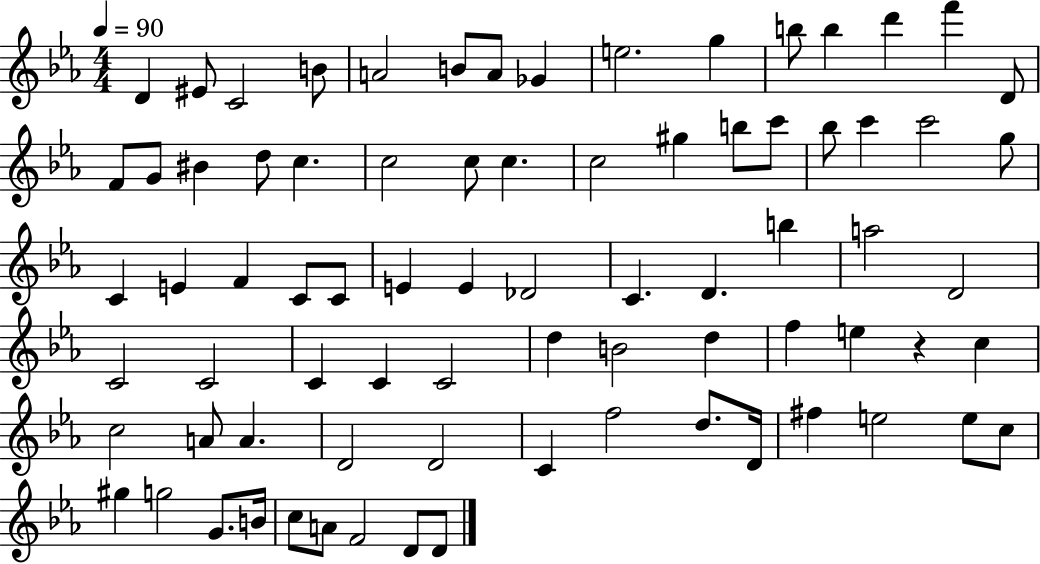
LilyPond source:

{
  \clef treble
  \numericTimeSignature
  \time 4/4
  \key ees \major
  \tempo 4 = 90
  d'4 eis'8 c'2 b'8 | a'2 b'8 a'8 ges'4 | e''2. g''4 | b''8 b''4 d'''4 f'''4 d'8 | \break f'8 g'8 bis'4 d''8 c''4. | c''2 c''8 c''4. | c''2 gis''4 b''8 c'''8 | bes''8 c'''4 c'''2 g''8 | \break c'4 e'4 f'4 c'8 c'8 | e'4 e'4 des'2 | c'4. d'4. b''4 | a''2 d'2 | \break c'2 c'2 | c'4 c'4 c'2 | d''4 b'2 d''4 | f''4 e''4 r4 c''4 | \break c''2 a'8 a'4. | d'2 d'2 | c'4 f''2 d''8. d'16 | fis''4 e''2 e''8 c''8 | \break gis''4 g''2 g'8. b'16 | c''8 a'8 f'2 d'8 d'8 | \bar "|."
}